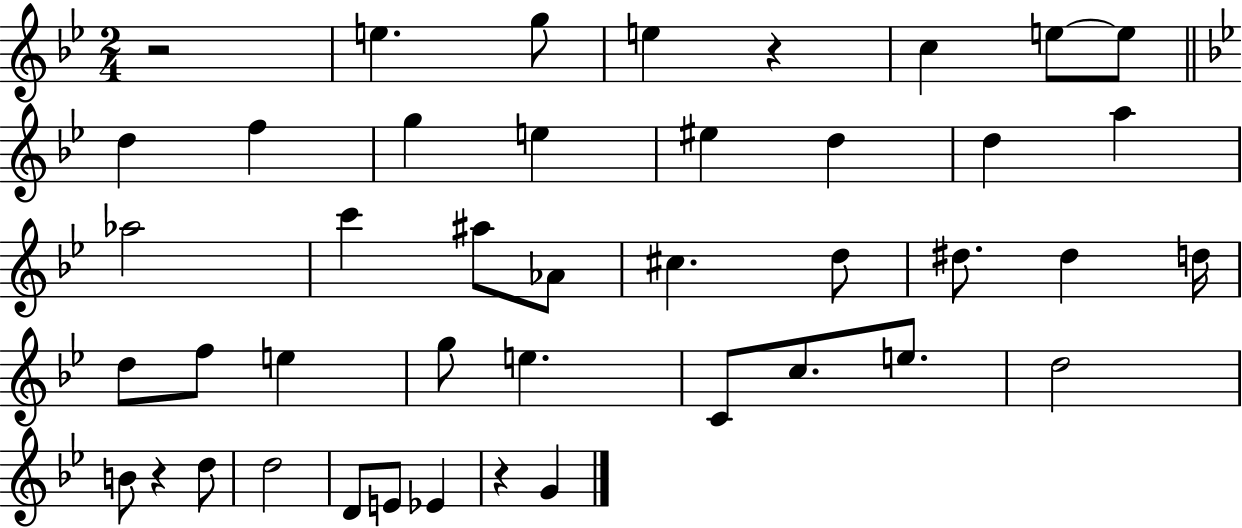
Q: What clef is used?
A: treble